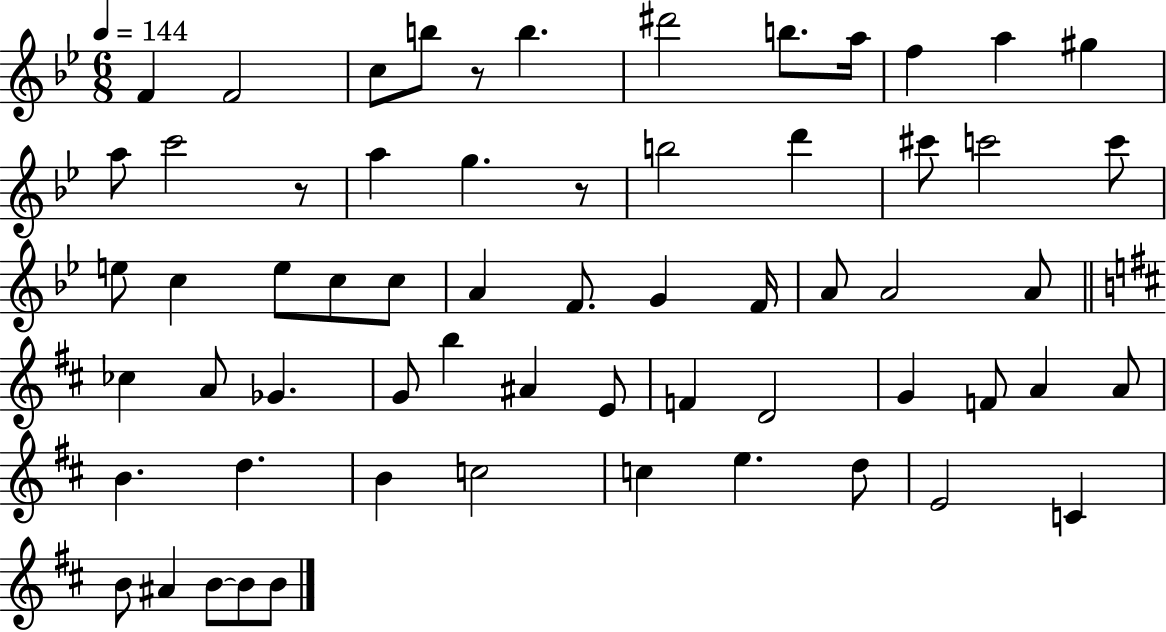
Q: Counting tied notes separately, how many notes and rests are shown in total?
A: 62